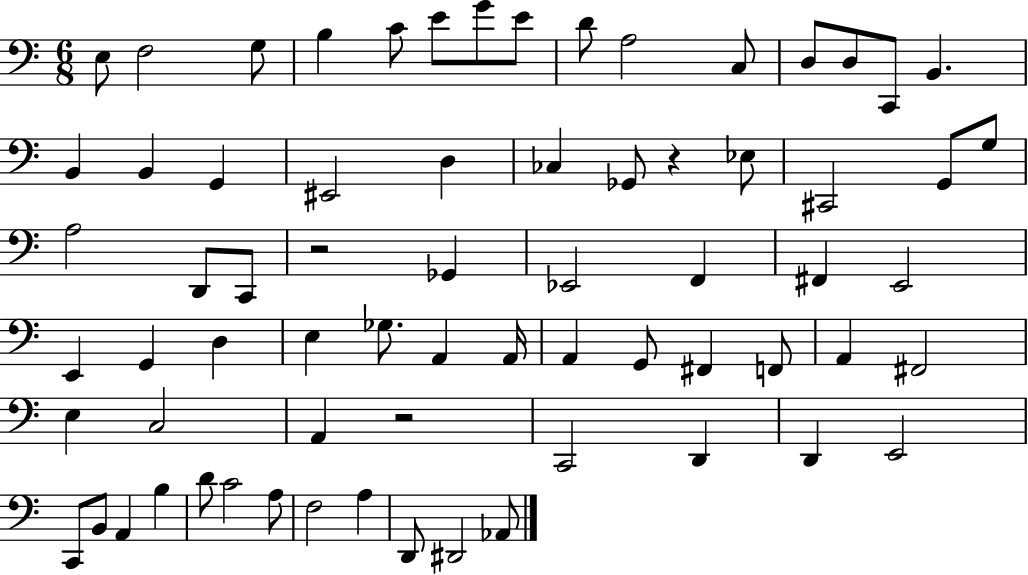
E3/e F3/h G3/e B3/q C4/e E4/e G4/e E4/e D4/e A3/h C3/e D3/e D3/e C2/e B2/q. B2/q B2/q G2/q E#2/h D3/q Cb3/q Gb2/e R/q Eb3/e C#2/h G2/e G3/e A3/h D2/e C2/e R/h Gb2/q Eb2/h F2/q F#2/q E2/h E2/q G2/q D3/q E3/q Gb3/e. A2/q A2/s A2/q G2/e F#2/q F2/e A2/q F#2/h E3/q C3/h A2/q R/h C2/h D2/q D2/q E2/h C2/e B2/e A2/q B3/q D4/e C4/h A3/e F3/h A3/q D2/e D#2/h Ab2/e